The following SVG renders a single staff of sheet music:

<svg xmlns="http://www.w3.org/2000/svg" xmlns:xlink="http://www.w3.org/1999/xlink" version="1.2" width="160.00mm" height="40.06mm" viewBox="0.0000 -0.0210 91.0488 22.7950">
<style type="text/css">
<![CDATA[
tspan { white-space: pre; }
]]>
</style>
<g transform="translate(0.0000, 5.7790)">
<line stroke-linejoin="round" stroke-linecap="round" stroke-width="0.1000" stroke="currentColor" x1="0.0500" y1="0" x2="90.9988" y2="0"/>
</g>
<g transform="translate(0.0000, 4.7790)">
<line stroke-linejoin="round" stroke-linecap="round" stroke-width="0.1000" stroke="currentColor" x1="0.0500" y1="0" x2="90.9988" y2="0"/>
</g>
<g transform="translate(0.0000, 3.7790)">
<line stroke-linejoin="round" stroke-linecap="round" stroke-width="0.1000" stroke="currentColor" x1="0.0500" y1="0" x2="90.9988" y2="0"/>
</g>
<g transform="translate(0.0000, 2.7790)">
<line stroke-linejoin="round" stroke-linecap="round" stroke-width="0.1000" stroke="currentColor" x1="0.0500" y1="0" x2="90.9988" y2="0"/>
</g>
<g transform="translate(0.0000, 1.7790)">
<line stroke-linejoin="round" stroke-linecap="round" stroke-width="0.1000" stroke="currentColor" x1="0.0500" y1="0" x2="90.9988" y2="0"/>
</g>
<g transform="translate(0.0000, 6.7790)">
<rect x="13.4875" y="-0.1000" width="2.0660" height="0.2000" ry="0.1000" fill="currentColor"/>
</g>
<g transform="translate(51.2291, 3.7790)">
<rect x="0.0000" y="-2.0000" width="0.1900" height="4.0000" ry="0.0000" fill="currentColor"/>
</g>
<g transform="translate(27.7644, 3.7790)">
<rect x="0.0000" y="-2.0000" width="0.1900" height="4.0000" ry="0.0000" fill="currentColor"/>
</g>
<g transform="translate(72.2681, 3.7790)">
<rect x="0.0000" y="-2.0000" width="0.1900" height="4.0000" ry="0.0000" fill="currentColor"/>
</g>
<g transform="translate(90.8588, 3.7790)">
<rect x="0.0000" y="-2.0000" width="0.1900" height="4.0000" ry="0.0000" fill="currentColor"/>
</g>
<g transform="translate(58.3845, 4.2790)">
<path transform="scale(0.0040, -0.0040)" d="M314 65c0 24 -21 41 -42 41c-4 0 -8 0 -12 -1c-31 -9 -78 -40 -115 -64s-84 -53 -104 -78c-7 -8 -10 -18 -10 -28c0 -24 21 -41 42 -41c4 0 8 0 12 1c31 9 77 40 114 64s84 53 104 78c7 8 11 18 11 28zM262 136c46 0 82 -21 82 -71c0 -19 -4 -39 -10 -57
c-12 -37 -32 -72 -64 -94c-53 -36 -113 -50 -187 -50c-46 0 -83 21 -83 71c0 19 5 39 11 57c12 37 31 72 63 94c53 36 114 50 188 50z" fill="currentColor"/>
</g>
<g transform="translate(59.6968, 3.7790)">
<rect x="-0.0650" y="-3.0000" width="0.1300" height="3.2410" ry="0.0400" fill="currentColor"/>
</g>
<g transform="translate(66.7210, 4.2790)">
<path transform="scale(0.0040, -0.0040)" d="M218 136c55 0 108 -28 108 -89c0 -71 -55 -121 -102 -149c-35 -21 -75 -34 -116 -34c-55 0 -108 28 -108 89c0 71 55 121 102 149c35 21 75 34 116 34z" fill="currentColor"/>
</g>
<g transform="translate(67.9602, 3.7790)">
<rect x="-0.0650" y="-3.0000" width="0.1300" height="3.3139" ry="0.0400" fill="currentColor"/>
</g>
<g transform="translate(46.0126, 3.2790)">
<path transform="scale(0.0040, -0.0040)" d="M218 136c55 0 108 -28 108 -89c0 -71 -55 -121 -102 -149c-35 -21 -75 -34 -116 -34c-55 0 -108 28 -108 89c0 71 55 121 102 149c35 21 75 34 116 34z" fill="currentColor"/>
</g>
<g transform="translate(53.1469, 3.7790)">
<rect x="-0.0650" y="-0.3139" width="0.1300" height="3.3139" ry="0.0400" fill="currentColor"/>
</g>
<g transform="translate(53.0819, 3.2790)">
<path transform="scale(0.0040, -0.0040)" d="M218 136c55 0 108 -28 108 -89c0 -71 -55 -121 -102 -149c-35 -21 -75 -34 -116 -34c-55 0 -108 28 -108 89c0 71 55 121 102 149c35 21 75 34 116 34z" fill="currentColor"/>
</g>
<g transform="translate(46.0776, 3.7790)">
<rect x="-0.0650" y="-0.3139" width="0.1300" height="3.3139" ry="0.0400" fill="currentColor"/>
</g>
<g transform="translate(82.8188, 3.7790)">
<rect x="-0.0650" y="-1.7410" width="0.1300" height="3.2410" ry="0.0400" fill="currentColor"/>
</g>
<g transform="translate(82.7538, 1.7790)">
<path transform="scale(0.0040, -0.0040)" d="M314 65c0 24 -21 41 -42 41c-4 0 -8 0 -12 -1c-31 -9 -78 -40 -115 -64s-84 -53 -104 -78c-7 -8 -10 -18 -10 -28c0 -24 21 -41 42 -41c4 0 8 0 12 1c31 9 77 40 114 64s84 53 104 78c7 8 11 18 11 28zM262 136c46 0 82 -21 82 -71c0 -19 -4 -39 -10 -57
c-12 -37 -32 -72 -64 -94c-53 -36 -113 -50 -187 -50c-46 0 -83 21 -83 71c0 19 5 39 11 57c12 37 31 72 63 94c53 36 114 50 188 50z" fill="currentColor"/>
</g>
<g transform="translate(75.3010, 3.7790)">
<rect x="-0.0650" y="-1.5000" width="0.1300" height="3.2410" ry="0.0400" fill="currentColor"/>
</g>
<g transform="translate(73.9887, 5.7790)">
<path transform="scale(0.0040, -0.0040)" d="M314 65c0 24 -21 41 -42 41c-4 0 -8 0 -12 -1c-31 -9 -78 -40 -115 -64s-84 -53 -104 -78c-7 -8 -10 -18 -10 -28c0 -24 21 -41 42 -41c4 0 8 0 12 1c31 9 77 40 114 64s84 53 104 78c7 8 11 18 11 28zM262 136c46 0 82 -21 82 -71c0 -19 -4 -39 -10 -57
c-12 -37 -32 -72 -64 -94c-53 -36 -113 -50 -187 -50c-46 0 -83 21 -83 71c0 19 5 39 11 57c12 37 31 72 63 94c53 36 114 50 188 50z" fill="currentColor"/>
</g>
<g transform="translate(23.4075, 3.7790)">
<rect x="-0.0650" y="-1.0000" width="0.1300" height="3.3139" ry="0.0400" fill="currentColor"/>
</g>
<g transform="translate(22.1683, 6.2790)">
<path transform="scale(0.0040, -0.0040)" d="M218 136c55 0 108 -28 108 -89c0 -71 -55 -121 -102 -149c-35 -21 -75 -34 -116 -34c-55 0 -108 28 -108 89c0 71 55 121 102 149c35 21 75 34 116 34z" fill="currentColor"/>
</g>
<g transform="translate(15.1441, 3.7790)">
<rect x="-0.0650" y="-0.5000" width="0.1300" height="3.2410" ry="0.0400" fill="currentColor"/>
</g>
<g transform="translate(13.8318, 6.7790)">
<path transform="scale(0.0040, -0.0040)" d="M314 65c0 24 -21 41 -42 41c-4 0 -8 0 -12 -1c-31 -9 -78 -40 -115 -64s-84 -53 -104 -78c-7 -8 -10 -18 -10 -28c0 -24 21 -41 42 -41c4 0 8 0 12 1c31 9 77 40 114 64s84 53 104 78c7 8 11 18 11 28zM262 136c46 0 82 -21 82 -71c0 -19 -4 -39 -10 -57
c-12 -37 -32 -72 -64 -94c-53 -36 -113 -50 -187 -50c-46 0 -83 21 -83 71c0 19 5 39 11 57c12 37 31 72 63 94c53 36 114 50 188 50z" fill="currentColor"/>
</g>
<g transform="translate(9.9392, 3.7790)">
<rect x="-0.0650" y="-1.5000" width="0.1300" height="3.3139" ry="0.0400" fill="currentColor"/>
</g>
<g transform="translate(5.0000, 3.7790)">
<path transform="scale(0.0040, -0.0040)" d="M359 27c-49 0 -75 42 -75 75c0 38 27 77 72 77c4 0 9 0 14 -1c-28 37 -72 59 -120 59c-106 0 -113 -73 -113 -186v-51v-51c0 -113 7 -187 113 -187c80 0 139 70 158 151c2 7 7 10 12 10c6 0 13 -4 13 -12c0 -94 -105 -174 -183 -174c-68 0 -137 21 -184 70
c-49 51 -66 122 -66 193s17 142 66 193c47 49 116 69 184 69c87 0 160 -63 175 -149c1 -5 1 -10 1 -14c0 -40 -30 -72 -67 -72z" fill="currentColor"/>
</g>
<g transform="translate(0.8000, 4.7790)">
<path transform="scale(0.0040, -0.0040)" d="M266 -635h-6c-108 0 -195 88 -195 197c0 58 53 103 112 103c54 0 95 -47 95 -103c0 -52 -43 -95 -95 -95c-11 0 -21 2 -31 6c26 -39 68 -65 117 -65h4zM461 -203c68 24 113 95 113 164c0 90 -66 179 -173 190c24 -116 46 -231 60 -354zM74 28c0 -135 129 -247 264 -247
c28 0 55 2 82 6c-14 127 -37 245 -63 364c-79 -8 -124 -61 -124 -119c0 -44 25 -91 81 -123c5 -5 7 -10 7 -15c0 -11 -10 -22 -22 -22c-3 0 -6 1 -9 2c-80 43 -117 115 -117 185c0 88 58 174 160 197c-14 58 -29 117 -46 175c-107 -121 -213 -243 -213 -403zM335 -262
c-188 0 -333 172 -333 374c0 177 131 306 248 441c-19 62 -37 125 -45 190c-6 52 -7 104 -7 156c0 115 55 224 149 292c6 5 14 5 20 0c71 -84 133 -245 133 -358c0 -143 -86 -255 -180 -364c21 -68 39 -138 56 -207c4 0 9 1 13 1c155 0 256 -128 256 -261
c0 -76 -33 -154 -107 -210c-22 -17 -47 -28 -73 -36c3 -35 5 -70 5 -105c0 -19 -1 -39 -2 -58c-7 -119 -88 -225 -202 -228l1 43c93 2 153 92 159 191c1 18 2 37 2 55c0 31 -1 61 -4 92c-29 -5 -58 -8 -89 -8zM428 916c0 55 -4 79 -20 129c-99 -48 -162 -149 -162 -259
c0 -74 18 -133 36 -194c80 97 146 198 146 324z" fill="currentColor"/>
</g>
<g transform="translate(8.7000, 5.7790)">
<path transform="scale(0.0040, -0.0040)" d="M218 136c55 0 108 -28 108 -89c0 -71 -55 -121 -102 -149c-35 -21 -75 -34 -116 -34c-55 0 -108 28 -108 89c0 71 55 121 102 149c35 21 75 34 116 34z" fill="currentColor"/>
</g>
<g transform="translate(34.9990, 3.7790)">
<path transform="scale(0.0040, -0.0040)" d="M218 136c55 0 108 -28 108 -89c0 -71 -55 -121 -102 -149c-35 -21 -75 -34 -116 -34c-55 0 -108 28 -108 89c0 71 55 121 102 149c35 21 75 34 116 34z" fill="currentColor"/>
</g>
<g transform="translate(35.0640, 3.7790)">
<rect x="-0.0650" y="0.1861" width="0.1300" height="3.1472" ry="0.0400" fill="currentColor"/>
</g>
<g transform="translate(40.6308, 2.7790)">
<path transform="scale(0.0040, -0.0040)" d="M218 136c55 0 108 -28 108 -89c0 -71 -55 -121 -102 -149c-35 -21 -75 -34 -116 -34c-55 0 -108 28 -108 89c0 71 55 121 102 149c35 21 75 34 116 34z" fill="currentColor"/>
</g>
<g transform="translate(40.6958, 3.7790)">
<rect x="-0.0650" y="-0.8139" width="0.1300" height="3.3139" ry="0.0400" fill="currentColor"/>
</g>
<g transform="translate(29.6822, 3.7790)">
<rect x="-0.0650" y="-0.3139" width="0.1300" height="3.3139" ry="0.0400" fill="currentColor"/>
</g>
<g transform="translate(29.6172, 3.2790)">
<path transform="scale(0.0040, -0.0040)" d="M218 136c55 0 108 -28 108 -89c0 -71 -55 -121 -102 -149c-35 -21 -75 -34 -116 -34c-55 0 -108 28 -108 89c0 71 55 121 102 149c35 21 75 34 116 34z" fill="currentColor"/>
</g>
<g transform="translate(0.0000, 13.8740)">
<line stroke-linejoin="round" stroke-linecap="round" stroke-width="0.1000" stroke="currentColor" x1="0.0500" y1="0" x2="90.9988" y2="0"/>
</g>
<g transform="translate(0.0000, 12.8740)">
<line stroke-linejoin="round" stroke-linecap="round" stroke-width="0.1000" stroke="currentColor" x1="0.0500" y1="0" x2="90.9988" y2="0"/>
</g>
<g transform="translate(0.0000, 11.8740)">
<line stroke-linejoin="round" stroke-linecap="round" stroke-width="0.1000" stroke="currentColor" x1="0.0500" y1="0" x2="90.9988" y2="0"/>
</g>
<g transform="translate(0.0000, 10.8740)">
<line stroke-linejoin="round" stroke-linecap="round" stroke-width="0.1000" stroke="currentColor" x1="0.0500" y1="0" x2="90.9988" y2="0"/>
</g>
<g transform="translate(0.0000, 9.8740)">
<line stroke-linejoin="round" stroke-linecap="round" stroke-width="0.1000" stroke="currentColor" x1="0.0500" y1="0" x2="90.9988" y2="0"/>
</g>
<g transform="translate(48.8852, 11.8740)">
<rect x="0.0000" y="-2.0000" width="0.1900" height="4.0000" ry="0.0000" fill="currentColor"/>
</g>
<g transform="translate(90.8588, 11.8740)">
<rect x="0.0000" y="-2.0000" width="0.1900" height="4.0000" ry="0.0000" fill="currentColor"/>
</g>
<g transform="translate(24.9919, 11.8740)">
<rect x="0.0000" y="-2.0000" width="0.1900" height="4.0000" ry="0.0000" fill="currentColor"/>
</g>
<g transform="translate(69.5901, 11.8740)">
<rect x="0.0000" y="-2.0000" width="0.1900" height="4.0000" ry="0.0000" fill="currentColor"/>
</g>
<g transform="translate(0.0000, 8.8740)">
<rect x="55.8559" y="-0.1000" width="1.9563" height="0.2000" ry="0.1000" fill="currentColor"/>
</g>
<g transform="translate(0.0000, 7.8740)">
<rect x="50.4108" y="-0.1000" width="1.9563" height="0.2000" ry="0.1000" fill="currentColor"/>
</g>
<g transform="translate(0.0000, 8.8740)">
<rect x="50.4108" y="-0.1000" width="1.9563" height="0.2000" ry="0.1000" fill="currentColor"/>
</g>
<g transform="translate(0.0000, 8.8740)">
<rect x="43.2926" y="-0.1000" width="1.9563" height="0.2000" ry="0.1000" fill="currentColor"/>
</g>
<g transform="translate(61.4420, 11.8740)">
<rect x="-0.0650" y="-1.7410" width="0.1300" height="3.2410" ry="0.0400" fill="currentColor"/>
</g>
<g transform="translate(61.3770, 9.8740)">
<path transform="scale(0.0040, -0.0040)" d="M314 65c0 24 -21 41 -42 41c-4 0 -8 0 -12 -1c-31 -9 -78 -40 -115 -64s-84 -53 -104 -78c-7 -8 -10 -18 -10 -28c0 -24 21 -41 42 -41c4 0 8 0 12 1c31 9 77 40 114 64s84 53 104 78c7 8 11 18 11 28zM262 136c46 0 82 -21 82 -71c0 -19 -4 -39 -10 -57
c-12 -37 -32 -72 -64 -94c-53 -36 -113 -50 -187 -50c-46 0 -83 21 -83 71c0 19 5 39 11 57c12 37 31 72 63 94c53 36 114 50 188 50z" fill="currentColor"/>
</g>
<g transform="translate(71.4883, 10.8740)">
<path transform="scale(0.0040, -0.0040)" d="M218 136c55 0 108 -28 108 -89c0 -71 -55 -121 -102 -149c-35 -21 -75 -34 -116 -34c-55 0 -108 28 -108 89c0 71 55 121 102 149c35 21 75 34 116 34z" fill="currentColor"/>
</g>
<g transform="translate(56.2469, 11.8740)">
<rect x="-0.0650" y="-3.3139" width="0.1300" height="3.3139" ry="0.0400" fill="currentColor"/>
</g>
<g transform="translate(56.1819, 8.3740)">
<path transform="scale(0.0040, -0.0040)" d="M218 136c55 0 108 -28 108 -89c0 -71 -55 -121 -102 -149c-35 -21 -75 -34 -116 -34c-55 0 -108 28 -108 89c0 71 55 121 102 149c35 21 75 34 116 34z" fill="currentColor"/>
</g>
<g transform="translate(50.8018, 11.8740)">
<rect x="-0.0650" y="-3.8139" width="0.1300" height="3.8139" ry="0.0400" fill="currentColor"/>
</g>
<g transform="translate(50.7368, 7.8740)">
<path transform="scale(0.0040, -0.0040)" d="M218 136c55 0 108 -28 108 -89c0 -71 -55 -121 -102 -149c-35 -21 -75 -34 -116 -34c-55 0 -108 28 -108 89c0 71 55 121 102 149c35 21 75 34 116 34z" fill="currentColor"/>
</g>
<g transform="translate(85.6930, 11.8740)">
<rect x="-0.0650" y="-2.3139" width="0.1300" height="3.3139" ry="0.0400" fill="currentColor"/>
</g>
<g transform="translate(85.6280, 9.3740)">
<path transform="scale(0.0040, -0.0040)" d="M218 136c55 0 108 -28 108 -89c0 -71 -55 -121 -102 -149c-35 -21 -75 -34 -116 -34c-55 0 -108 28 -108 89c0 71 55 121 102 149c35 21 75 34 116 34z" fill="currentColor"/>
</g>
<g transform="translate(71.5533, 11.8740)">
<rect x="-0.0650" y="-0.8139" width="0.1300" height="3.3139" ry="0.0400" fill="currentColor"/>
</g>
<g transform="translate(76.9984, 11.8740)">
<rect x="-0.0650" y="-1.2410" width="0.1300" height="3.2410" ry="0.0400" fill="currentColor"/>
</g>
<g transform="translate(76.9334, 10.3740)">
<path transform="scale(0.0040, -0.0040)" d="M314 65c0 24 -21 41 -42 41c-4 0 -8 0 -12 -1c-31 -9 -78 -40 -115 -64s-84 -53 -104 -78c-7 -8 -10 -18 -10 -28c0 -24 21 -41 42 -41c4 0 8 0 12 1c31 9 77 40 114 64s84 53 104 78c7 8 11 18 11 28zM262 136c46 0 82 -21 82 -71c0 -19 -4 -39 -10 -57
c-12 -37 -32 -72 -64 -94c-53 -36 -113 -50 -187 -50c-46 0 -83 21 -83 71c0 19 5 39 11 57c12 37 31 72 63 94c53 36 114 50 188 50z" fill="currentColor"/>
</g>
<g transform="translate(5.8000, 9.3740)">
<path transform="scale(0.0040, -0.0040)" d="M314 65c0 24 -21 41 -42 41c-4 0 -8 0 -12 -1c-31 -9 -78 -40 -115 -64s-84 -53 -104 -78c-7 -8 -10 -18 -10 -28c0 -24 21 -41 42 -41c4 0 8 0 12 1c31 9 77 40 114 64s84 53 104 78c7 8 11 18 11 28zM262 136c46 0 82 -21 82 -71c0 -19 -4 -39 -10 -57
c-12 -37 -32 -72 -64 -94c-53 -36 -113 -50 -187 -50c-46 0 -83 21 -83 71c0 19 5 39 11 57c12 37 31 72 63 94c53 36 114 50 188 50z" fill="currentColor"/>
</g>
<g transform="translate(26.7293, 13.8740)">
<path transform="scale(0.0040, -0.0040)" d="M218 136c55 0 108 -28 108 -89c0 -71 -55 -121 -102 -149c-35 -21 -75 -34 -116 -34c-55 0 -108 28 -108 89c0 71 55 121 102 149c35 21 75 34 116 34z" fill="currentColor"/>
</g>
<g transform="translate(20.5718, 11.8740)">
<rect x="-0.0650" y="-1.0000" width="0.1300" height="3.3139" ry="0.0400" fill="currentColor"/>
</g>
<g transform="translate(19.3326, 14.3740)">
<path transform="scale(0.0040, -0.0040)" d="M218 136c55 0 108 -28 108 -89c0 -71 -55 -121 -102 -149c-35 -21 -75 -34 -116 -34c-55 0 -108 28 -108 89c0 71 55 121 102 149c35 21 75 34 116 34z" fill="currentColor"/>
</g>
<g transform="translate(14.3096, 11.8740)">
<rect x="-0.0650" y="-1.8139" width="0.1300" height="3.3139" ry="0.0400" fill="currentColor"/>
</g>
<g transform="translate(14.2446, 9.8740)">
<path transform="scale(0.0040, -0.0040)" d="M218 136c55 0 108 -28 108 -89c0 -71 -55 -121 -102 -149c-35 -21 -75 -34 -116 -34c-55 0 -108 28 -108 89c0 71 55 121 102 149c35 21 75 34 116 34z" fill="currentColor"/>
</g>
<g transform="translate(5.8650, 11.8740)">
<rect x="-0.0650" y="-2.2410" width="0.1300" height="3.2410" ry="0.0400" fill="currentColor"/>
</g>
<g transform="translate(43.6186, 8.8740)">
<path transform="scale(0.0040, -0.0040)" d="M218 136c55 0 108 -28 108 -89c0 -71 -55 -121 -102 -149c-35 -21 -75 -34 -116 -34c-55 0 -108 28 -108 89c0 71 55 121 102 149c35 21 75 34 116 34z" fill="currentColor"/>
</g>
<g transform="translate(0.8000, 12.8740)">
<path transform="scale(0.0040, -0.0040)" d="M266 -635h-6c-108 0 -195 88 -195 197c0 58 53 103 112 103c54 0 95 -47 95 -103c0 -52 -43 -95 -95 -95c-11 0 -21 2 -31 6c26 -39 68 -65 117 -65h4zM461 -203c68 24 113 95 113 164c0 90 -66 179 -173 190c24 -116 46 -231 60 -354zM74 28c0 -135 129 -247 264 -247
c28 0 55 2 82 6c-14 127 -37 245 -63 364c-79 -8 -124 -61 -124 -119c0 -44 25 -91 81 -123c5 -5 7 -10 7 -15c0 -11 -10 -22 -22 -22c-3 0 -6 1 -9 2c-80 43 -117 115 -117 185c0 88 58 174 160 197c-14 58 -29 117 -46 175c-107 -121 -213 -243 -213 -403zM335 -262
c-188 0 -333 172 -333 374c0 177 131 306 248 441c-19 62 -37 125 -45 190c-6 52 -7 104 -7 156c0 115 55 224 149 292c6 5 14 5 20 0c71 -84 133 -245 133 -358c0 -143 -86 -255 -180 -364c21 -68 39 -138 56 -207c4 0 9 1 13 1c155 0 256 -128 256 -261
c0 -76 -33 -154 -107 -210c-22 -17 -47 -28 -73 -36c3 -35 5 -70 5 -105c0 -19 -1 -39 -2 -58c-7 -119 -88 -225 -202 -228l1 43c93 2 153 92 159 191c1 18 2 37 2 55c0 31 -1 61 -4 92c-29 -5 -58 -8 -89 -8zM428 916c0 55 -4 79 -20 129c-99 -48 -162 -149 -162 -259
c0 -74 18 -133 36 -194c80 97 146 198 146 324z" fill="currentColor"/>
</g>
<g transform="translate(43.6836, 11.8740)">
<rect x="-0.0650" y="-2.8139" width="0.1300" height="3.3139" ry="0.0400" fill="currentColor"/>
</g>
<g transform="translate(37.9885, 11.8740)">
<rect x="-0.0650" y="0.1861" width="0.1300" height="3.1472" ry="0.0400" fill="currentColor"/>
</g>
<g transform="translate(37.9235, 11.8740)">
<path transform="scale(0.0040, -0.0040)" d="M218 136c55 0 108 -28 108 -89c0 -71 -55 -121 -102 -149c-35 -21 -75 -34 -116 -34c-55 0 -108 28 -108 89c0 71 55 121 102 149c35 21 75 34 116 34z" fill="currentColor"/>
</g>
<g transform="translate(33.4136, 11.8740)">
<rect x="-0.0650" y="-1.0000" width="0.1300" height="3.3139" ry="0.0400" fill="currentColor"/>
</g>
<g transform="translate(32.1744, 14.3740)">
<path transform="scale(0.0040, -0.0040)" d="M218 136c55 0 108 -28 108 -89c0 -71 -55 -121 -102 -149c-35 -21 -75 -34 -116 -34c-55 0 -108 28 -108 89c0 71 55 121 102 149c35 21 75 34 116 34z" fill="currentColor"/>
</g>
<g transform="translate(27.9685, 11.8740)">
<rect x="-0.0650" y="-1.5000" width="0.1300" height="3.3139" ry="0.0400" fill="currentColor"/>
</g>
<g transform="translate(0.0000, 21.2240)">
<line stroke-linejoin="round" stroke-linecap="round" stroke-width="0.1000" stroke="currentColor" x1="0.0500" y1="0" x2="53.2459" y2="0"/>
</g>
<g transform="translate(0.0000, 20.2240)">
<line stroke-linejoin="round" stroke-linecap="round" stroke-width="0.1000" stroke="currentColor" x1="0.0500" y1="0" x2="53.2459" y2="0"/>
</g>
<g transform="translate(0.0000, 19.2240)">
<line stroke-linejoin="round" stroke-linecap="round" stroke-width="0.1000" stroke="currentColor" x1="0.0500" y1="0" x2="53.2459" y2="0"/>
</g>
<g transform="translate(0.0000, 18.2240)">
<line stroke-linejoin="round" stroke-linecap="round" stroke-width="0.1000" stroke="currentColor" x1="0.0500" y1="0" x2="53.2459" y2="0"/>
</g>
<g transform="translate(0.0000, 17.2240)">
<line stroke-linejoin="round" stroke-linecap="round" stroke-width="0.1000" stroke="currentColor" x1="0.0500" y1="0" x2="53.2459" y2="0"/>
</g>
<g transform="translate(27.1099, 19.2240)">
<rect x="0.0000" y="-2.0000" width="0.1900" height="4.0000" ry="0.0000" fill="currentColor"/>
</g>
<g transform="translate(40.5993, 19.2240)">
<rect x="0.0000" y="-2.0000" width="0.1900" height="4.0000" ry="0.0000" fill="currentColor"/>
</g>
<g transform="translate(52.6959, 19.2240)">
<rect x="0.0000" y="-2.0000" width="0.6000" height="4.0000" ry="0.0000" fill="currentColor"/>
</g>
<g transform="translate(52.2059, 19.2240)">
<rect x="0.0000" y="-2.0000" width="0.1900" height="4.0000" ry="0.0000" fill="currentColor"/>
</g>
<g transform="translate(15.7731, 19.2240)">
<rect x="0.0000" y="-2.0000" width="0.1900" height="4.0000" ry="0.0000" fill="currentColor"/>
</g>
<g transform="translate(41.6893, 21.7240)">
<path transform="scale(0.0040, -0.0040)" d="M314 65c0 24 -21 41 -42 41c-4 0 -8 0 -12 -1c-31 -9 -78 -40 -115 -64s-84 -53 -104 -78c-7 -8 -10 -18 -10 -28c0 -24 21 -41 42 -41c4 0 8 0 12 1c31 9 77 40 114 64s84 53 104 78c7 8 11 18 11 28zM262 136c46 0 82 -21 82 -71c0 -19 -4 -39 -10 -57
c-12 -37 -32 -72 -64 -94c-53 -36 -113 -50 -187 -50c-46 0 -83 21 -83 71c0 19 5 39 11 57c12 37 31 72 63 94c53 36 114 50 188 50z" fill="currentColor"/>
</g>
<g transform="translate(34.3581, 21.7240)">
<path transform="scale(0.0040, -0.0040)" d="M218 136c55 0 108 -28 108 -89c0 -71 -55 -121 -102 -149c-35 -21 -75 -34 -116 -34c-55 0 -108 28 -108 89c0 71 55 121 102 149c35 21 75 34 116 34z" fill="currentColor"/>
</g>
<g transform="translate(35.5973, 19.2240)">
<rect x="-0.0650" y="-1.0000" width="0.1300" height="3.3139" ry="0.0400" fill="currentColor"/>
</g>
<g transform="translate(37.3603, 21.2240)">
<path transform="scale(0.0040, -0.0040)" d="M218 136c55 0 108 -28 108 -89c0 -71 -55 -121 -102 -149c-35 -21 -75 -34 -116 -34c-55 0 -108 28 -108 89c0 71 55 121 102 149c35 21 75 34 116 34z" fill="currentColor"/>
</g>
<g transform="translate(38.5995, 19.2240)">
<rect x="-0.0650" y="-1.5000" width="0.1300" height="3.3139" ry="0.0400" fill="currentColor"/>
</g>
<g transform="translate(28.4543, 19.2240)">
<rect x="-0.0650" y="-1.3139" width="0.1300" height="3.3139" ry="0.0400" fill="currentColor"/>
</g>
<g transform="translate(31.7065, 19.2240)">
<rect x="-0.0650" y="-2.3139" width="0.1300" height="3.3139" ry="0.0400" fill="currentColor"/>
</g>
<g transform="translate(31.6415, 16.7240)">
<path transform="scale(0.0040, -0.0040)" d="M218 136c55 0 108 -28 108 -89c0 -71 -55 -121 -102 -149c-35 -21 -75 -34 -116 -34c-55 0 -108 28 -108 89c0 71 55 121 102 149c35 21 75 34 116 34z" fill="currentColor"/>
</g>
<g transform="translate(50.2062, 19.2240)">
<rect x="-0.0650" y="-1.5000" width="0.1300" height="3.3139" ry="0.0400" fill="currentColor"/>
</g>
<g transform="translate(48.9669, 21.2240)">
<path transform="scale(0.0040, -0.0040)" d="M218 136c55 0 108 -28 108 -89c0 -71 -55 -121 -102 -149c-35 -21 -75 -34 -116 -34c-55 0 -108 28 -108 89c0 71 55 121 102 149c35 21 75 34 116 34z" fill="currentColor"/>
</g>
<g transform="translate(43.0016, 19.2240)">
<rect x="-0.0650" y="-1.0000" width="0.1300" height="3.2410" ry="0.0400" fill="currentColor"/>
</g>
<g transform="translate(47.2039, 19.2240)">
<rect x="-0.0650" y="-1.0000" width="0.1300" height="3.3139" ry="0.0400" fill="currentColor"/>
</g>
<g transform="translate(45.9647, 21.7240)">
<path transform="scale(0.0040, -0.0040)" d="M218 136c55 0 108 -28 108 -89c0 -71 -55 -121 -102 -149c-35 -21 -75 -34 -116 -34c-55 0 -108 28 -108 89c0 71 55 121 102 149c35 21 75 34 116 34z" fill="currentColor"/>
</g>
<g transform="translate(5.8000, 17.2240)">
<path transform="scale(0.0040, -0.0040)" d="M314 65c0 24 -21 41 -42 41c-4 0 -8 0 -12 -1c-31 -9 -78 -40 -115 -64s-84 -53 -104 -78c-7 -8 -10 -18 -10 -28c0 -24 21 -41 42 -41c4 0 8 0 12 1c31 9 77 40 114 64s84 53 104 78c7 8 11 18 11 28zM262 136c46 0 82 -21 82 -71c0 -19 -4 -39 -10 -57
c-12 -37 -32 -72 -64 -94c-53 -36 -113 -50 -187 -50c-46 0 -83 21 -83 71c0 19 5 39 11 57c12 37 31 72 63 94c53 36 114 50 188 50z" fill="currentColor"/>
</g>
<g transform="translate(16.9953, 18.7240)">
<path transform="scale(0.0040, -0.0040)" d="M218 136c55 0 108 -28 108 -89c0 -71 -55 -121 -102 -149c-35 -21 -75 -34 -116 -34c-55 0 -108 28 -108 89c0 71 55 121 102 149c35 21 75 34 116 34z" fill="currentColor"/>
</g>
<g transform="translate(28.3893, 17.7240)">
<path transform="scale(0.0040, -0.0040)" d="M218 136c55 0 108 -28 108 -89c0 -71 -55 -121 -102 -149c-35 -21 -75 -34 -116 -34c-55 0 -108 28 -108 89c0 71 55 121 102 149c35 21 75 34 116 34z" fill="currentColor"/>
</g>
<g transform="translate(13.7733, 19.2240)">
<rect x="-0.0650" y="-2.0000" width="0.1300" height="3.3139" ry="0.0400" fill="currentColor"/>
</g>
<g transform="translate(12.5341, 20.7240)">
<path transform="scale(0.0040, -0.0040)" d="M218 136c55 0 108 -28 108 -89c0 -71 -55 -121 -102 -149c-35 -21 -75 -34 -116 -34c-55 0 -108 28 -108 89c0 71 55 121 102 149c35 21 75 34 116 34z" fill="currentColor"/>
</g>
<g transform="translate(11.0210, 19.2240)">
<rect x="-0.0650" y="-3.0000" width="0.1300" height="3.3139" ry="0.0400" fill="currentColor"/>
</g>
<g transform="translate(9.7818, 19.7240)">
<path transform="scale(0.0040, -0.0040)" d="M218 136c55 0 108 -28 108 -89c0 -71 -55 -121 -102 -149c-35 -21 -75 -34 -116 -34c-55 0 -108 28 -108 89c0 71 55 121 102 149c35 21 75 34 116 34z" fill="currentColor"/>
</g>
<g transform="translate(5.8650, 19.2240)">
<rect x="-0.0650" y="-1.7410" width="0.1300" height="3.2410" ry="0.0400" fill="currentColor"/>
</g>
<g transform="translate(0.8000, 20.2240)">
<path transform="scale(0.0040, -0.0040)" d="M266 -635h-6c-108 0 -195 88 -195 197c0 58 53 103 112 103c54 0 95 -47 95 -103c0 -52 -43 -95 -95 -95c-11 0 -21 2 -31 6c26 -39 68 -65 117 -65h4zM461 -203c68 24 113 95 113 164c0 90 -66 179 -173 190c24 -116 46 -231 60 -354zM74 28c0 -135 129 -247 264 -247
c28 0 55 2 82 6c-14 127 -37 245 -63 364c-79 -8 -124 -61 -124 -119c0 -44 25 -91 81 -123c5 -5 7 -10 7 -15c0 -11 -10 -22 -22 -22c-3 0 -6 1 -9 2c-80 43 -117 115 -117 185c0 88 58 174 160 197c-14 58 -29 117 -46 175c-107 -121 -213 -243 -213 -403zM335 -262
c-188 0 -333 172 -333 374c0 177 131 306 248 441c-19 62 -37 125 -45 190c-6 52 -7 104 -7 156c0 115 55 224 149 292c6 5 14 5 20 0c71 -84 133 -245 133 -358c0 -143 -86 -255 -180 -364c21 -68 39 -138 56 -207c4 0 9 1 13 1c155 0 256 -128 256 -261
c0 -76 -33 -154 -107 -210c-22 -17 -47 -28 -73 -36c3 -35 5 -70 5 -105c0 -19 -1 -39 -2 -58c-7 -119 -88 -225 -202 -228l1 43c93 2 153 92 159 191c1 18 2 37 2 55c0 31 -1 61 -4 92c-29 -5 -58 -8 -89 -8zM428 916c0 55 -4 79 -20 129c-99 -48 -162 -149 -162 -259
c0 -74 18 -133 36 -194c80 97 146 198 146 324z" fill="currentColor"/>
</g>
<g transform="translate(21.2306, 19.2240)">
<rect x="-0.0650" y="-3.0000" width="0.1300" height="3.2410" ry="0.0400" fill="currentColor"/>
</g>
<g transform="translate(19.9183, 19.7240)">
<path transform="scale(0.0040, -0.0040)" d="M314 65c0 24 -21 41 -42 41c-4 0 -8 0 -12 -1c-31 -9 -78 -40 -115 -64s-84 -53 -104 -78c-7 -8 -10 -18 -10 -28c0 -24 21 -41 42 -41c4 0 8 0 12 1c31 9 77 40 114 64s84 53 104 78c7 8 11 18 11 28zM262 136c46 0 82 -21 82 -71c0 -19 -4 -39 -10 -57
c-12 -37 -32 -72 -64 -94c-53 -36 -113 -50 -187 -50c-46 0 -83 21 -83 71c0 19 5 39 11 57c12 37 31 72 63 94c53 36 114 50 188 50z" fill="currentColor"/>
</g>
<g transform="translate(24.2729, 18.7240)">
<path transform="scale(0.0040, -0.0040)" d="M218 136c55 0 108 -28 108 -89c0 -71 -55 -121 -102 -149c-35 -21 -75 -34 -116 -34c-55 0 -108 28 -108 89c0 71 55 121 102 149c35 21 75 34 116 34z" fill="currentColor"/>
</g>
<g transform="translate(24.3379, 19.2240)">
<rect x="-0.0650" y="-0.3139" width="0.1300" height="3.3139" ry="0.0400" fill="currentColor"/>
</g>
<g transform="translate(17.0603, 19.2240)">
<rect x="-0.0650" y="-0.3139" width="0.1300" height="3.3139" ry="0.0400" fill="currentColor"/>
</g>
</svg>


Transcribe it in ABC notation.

X:1
T:
M:C
L:1/8
K:C
E2 C4 D2 | c2 B2 d2 c2 | c2 A4 A2 | E4 f4 |
g4 f2 D2 | E2 D2 B2 a2 | c'2 b2 f4 | d2 e4 g2 |
f4 A2 F2 | c2 A4 c2 | e2 g2 D2 E2 | D4 D2 E2 |]